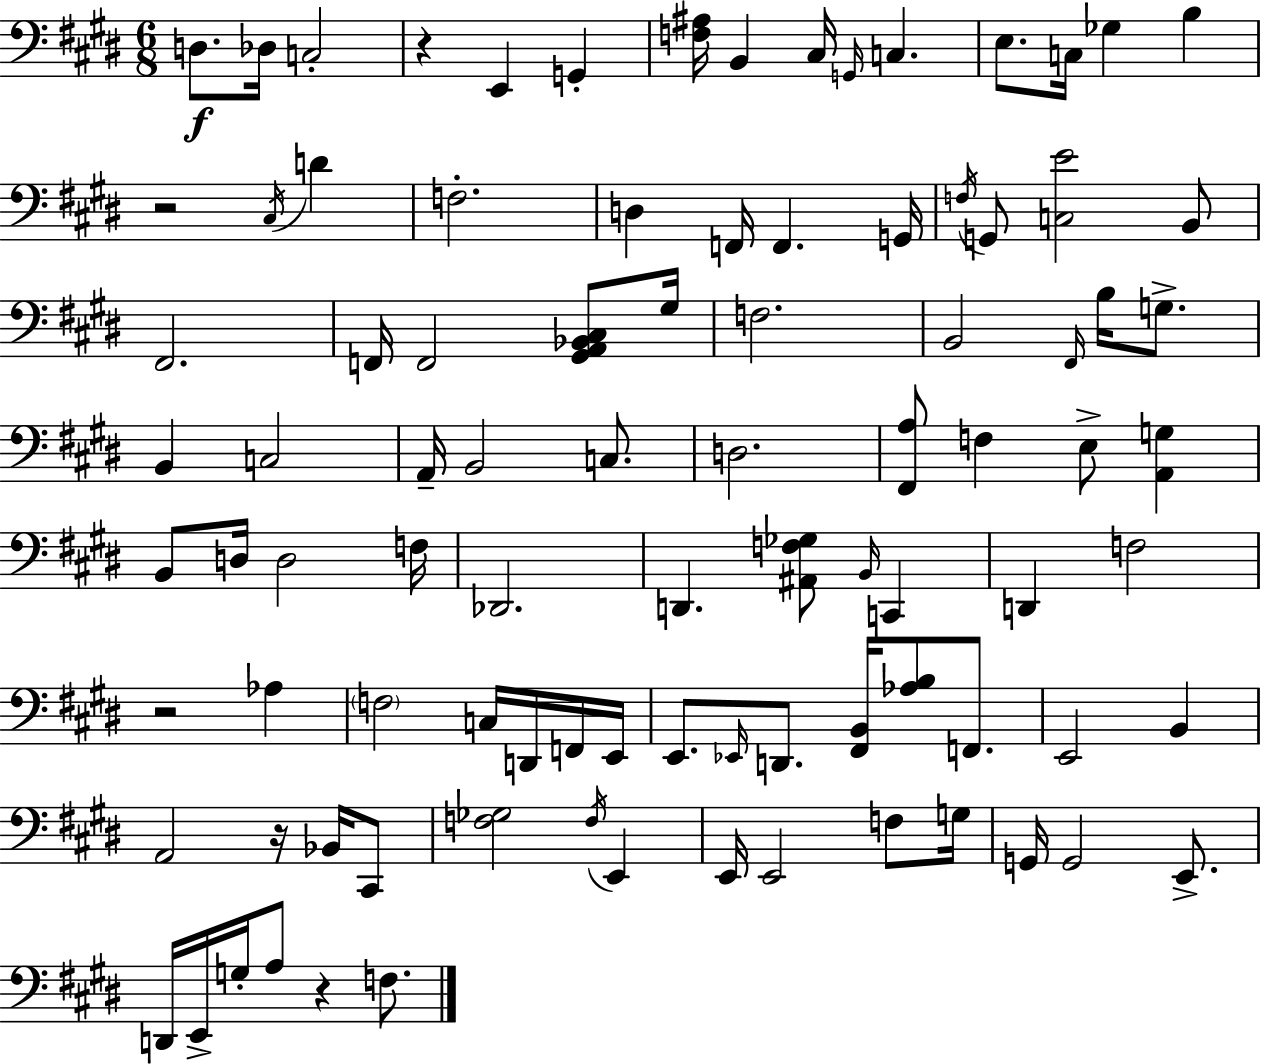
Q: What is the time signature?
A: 6/8